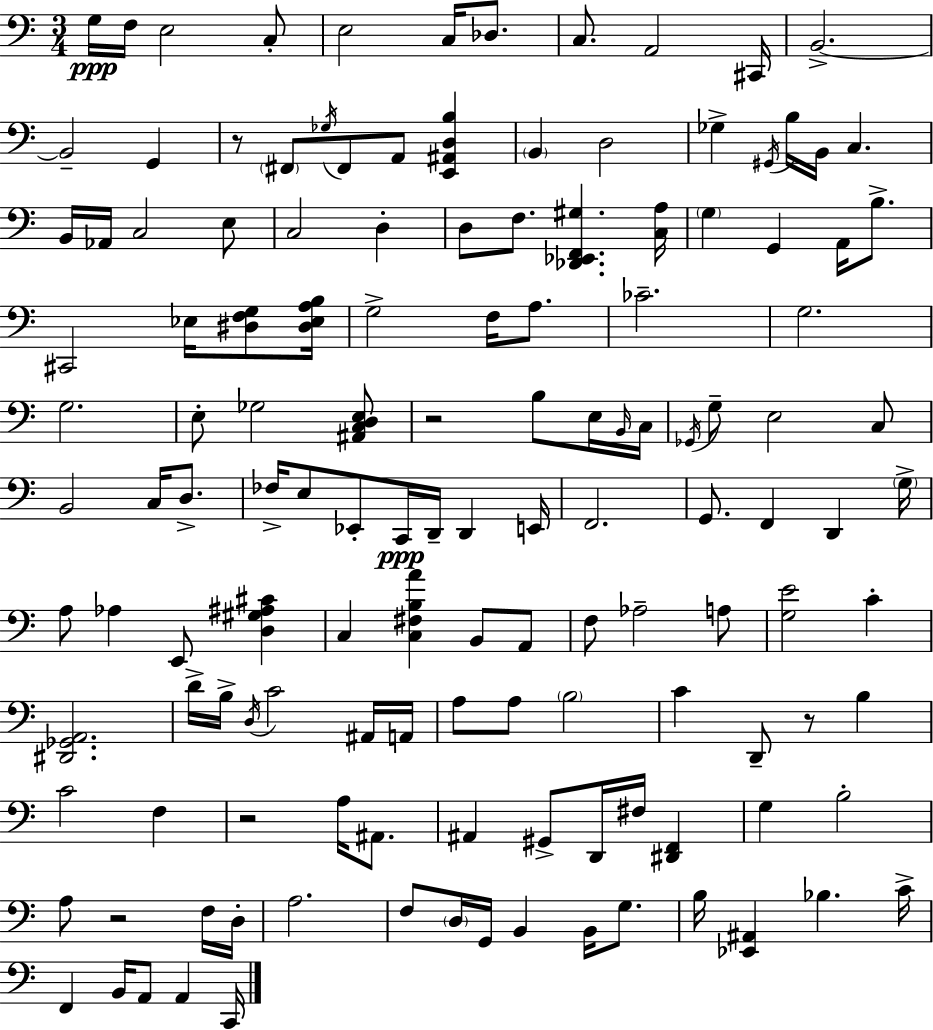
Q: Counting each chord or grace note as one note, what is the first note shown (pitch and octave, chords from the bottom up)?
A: G3